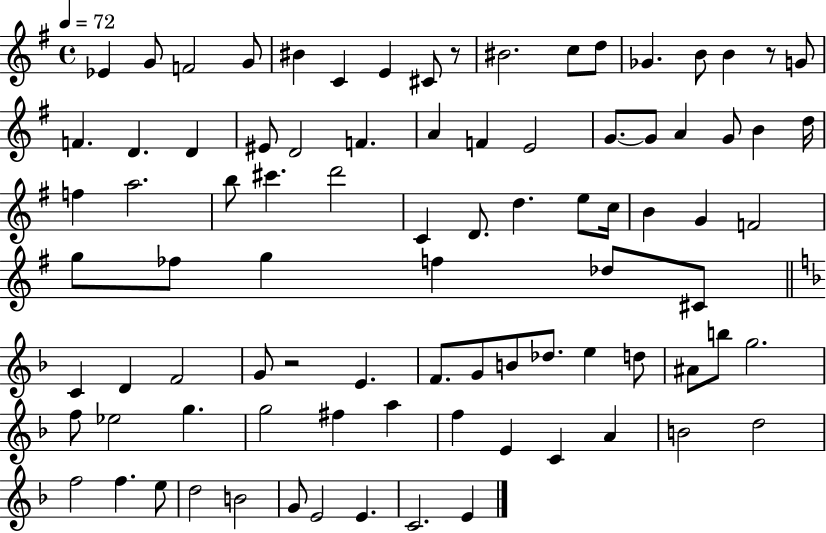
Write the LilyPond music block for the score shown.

{
  \clef treble
  \time 4/4
  \defaultTimeSignature
  \key g \major
  \tempo 4 = 72
  ees'4 g'8 f'2 g'8 | bis'4 c'4 e'4 cis'8 r8 | bis'2. c''8 d''8 | ges'4. b'8 b'4 r8 g'8 | \break f'4. d'4. d'4 | eis'8 d'2 f'4. | a'4 f'4 e'2 | g'8.~ g'8 a'4 g'8 b'4 d''16 | \break f''4 a''2. | b''8 cis'''4. d'''2 | c'4 d'8. d''4. e''8 c''16 | b'4 g'4 f'2 | \break g''8 fes''8 g''4 f''4 des''8 cis'8 | \bar "||" \break \key d \minor c'4 d'4 f'2 | g'8 r2 e'4. | f'8. g'8 b'8 des''8. e''4 d''8 | ais'8 b''8 g''2. | \break f''8 ees''2 g''4. | g''2 fis''4 a''4 | f''4 e'4 c'4 a'4 | b'2 d''2 | \break f''2 f''4. e''8 | d''2 b'2 | g'8 e'2 e'4. | c'2. e'4 | \break \bar "|."
}